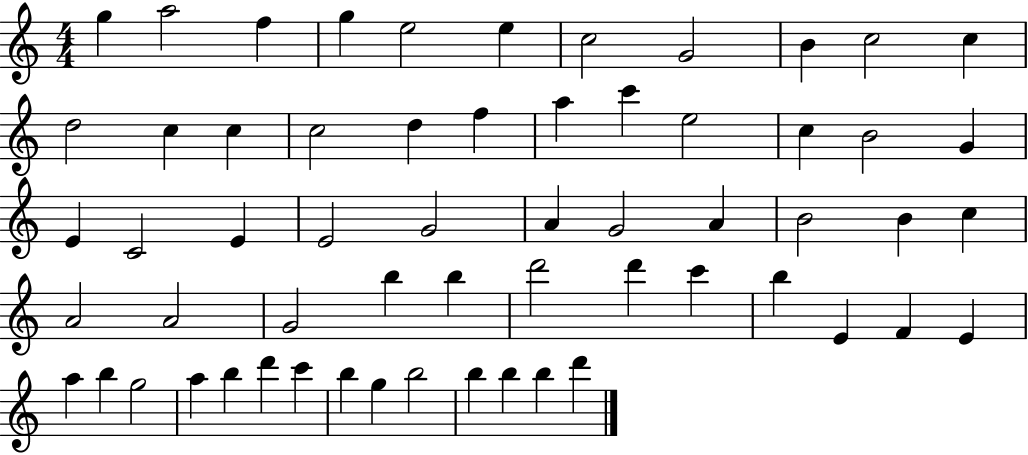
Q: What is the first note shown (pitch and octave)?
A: G5